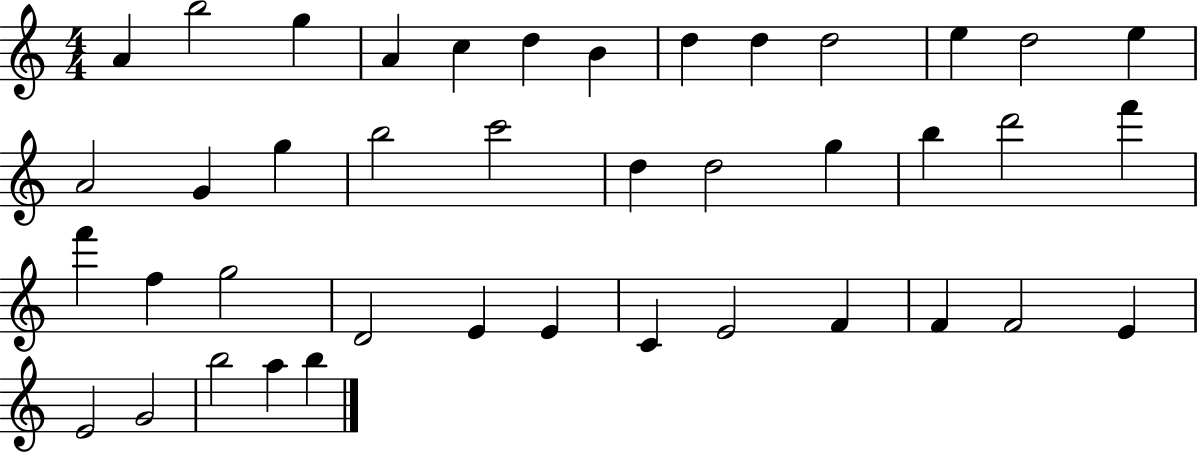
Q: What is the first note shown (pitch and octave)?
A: A4